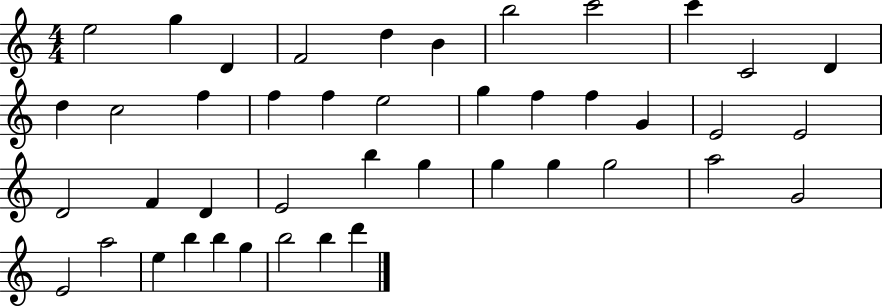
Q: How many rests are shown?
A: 0